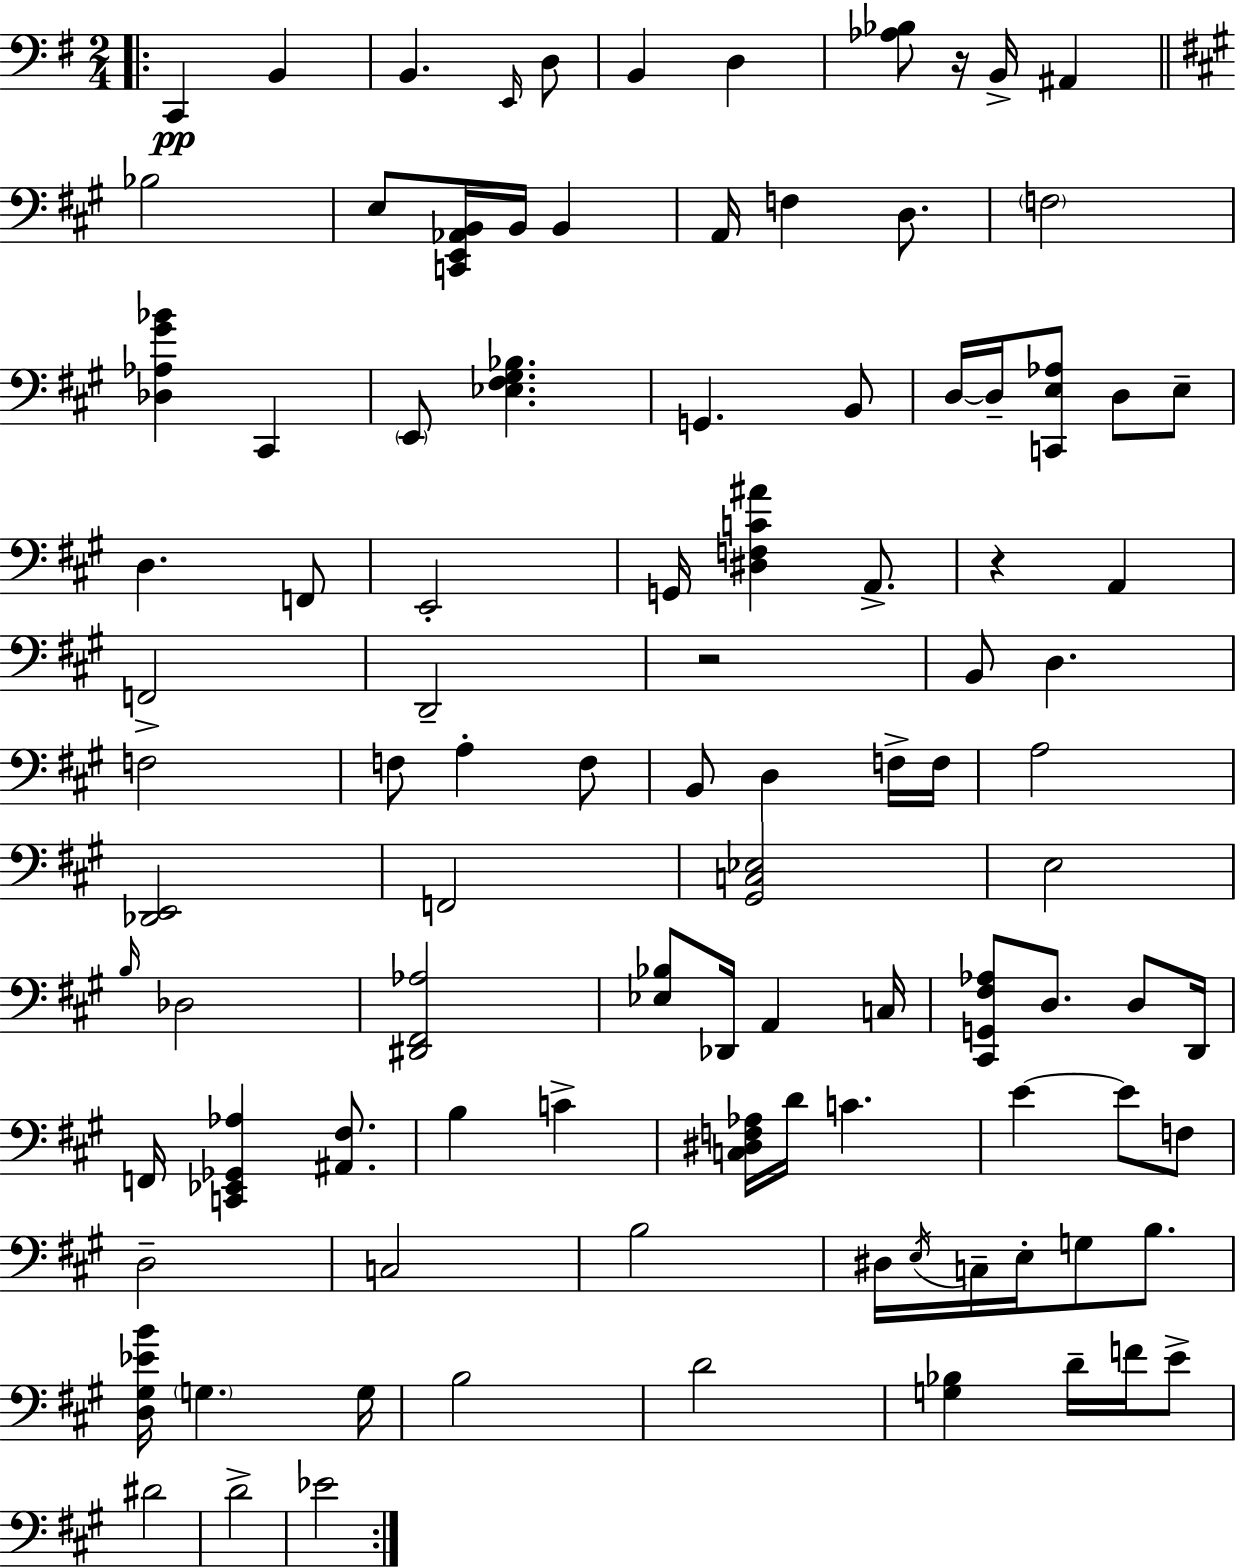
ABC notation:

X:1
T:
M:2/4
L:1/8
K:Em clef=bass
|: !pp!C,,2 B,,2 | B,,3 {E,,/2} D, | B,,2 D,2 | [_A,_B,] z/2 !accent!=B,,/2 ^A,,2 ||
K:A clef=bass
_B,4 | E, [=C,,E,,_A,,B,,]/2 B,,/2 B,,2 | A,,/2 =F,2 D,3/2 | =F,4 |
[_D,_A,G_B]2 C,,2 | E,, [_E,F,G,_B,]3 | =G,,3 B,, | D,/2- !tenuto!D,/2 [=C,,E,_A,] D, !tenuto!E, |
D,3 =F,, | .E,,4 | =G,,/2 [^D,=F,=C^A]2 !accent!=A,,3/2 | z2 A,,2 |
!accent!=F,,4 | !tenuto!D,,4 | z4 | B,, D,3 |
=F,4 | =F, .A,2 =F, | B,, D,2 !accent!=F,/2 =F,/2 | A,4 |
[_D,,E,,]4 | =F,,4 | [G,,=C,_E,]4 | E,4 |
{B,/2} _D,4 | [^D,,F,,_A,]4 | [_E,_B,] _D,,/2 A,,2 =C,/2 | [C,,=G,,F,_A,] D,3/2 D, D,,/2 |
=F,,/2 [=C,,_E,,_G,,_A,]2 [^A,,^F,]3/2 | B,2 !accent!=C2 | [=C,^D,=F,_A,]/2 =D/2 =C3 | E2- E =F, |
!tenuto!D,4 | =C,4 | B,4 | ^D,/2 {/E,/2} !tenuto!=C,/2 .E,/2 =G, B,3/2 |
[D,G,_EB]/2 =G,3 =G,/2 | B,4 | D4 | [=G,_B,]2 !tenuto!D/2 =F/2 !accent!E |
^D4 | !accent!D4 | _E4 :|